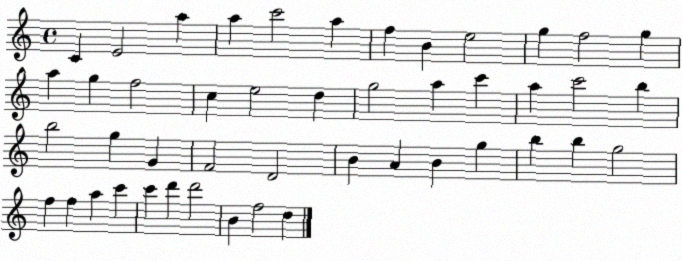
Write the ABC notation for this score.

X:1
T:
M:C
L:1/8
K:C
C2 E4 a2 | a2 c'4 a2 | f2 B2 e4 | g2 f4 g2 |
a2 g2 f4 | c2 e4 d2 | g4 a2 c'2 | a2 c'4 b2 |
b4 g2 G2 | F4 D4 | B2 A2 B2 g2 | b2 b2 g4 |
f2 f2 a2 c'2 | c'2 d'2 d'4 | B2 f4 d2 |]